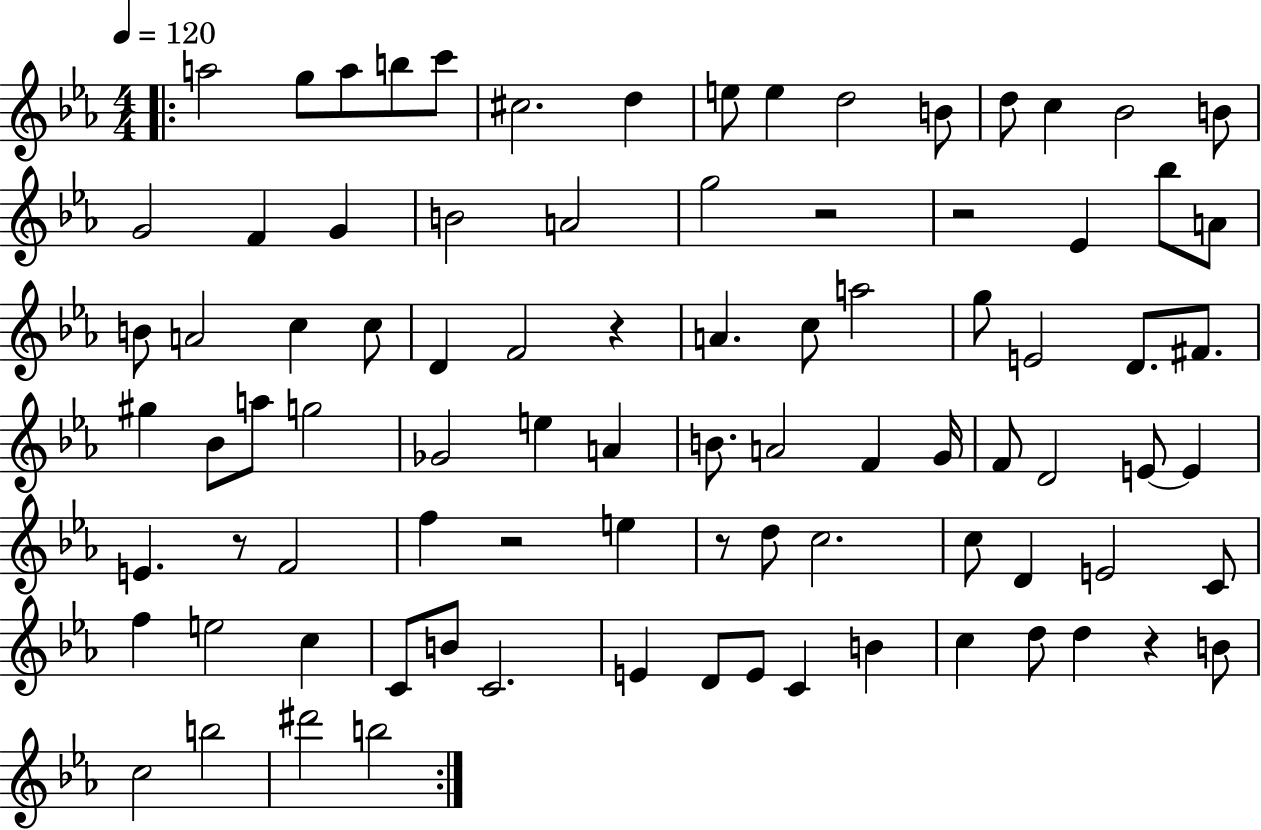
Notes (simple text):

A5/h G5/e A5/e B5/e C6/e C#5/h. D5/q E5/e E5/q D5/h B4/e D5/e C5/q Bb4/h B4/e G4/h F4/q G4/q B4/h A4/h G5/h R/h R/h Eb4/q Bb5/e A4/e B4/e A4/h C5/q C5/e D4/q F4/h R/q A4/q. C5/e A5/h G5/e E4/h D4/e. F#4/e. G#5/q Bb4/e A5/e G5/h Gb4/h E5/q A4/q B4/e. A4/h F4/q G4/s F4/e D4/h E4/e E4/q E4/q. R/e F4/h F5/q R/h E5/q R/e D5/e C5/h. C5/e D4/q E4/h C4/e F5/q E5/h C5/q C4/e B4/e C4/h. E4/q D4/e E4/e C4/q B4/q C5/q D5/e D5/q R/q B4/e C5/h B5/h D#6/h B5/h